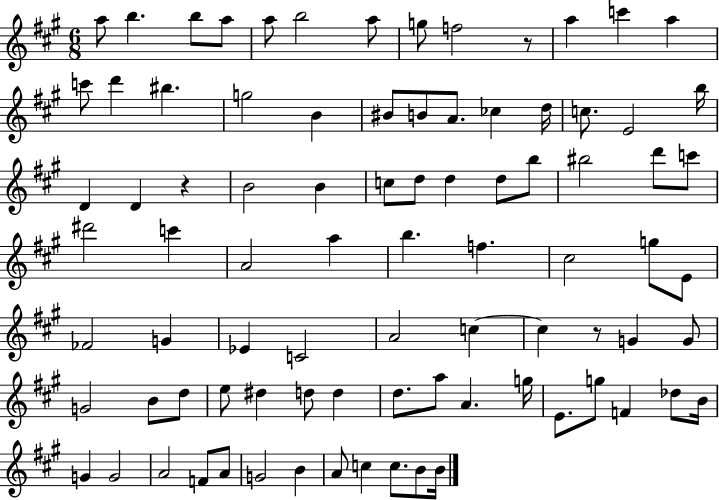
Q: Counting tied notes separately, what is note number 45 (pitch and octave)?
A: G5